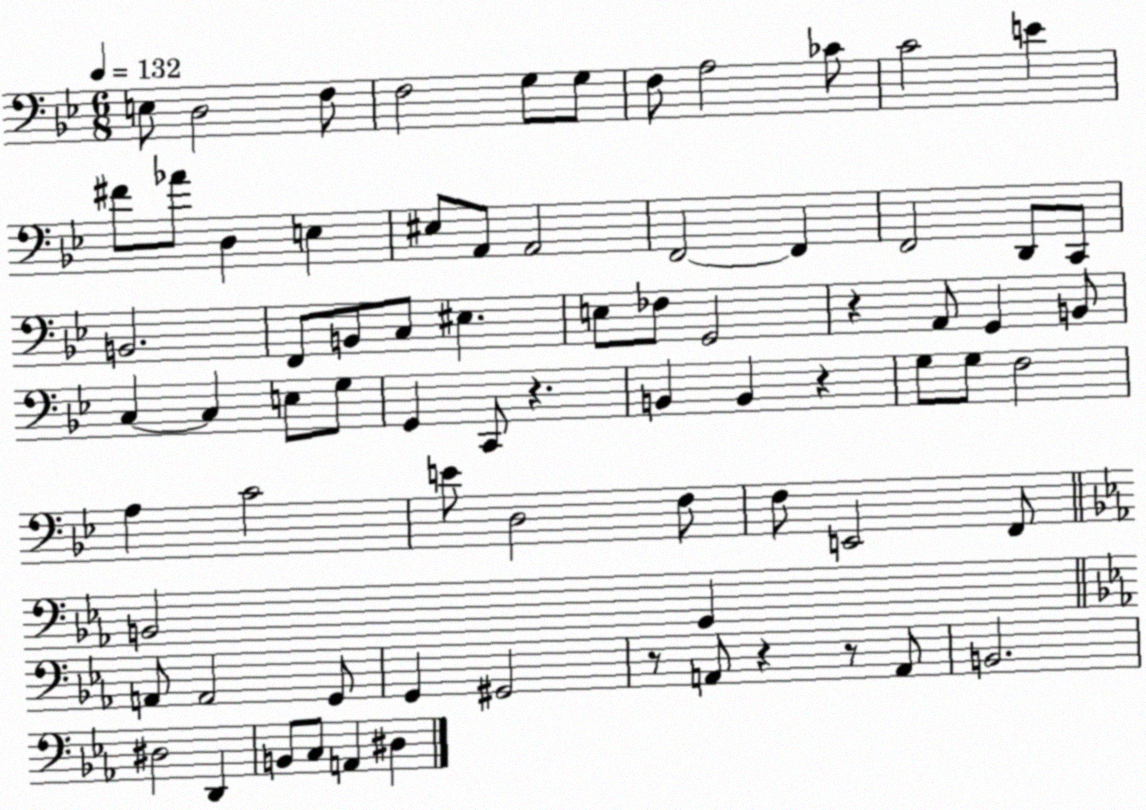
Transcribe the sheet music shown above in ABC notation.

X:1
T:
M:6/8
L:1/8
Q:1/4=132
K:Bb clef=bass
=E, D,4 F, | F,4 G, G, | F, A,4 _C | C4 =E2 |
^F _A D,2 =E,2 | ^E, A,, A,,4 | F,,4- F,,2 | F,,4 D,, C,, |
=B,,6 | F,, =B,, C, ^E,3 | =E, _F, G,,4 | z2 A,, G,,2 =B,, |
C,2- C,2 =E, G, | G,,2 C,, z3 | =B,,2 =B,,2 z2 | G, G, F,4 |
A,2 C4 | =E D,4 F, | F, =E,,4 F,, ||
K:Eb clef=bass
=B,,4 G,,2 ||
K:Eb clef=bass
=A,, =A,,4 G,, | G,,2 ^G,,4 | z =A,, z2 z =A,, | =B,,6 |
^D,4 =D,,2 | =B,, C, =A,,2 ^D,2 |]